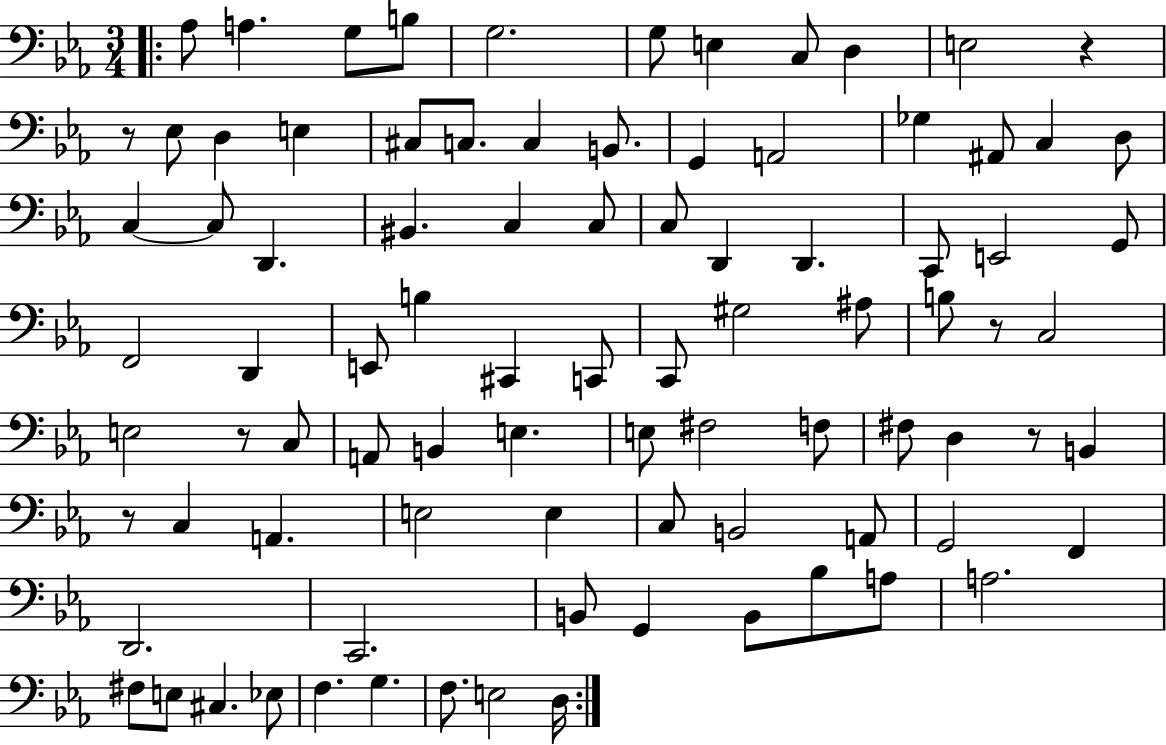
Ab3/e A3/q. G3/e B3/e G3/h. G3/e E3/q C3/e D3/q E3/h R/q R/e Eb3/e D3/q E3/q C#3/e C3/e. C3/q B2/e. G2/q A2/h Gb3/q A#2/e C3/q D3/e C3/q C3/e D2/q. B#2/q. C3/q C3/e C3/e D2/q D2/q. C2/e E2/h G2/e F2/h D2/q E2/e B3/q C#2/q C2/e C2/e G#3/h A#3/e B3/e R/e C3/h E3/h R/e C3/e A2/e B2/q E3/q. E3/e F#3/h F3/e F#3/e D3/q R/e B2/q R/e C3/q A2/q. E3/h E3/q C3/e B2/h A2/e G2/h F2/q D2/h. C2/h. B2/e G2/q B2/e Bb3/e A3/e A3/h. F#3/e E3/e C#3/q. Eb3/e F3/q. G3/q. F3/e. E3/h D3/s